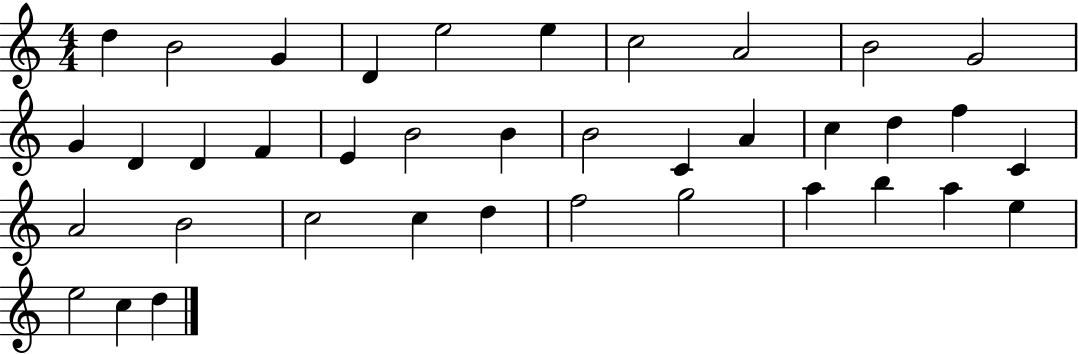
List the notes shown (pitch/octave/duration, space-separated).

D5/q B4/h G4/q D4/q E5/h E5/q C5/h A4/h B4/h G4/h G4/q D4/q D4/q F4/q E4/q B4/h B4/q B4/h C4/q A4/q C5/q D5/q F5/q C4/q A4/h B4/h C5/h C5/q D5/q F5/h G5/h A5/q B5/q A5/q E5/q E5/h C5/q D5/q